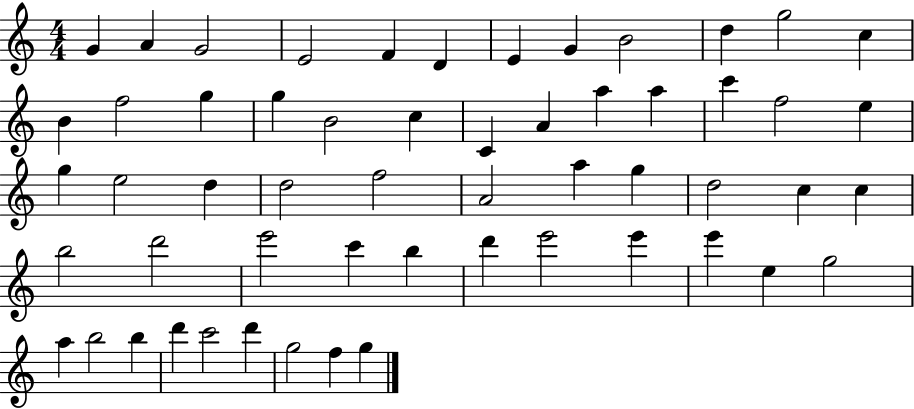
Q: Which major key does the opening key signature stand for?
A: C major